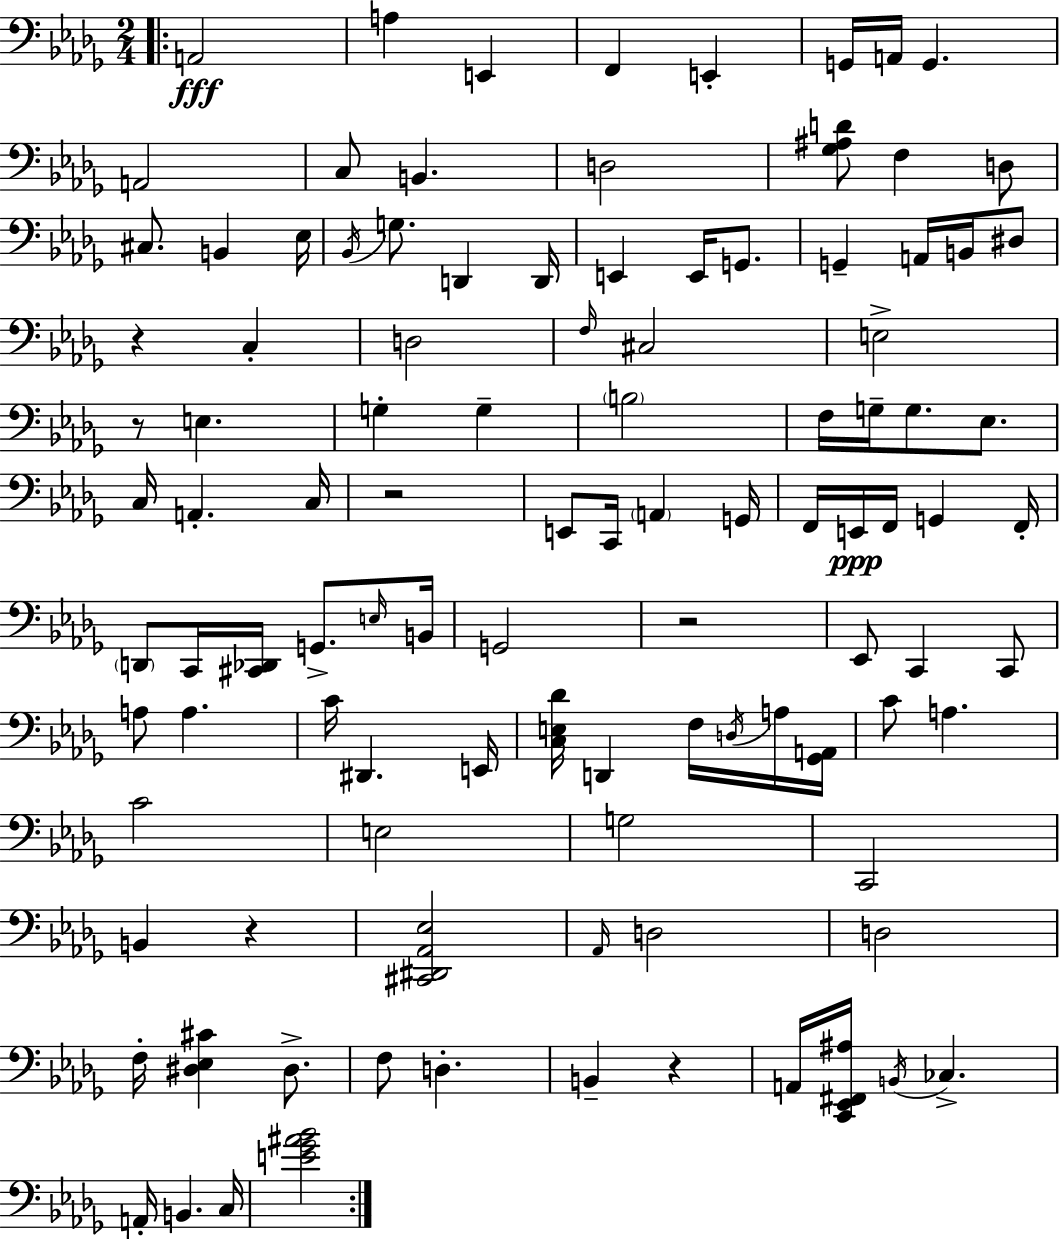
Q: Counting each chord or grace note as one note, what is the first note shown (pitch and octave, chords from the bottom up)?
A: A2